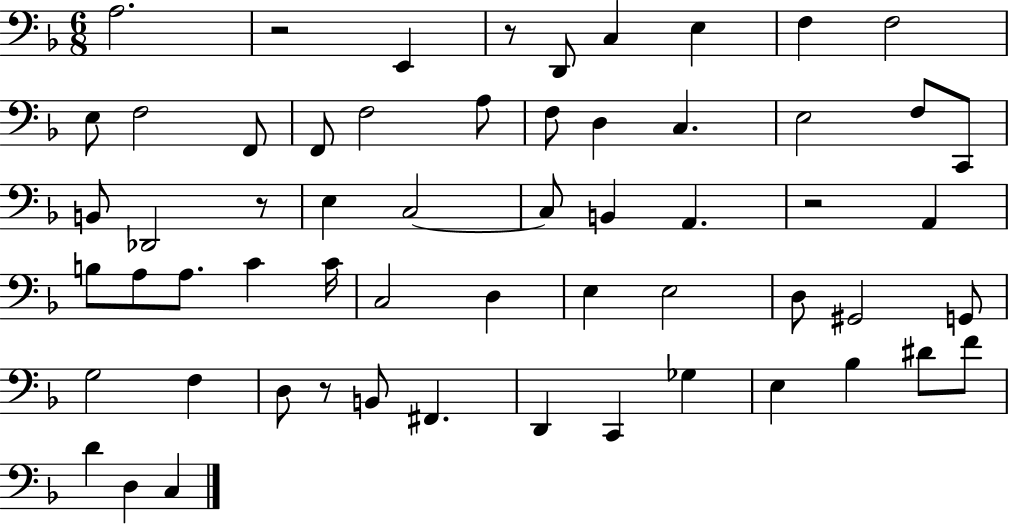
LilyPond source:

{
  \clef bass
  \numericTimeSignature
  \time 6/8
  \key f \major
  a2. | r2 e,4 | r8 d,8 c4 e4 | f4 f2 | \break e8 f2 f,8 | f,8 f2 a8 | f8 d4 c4. | e2 f8 c,8 | \break b,8 des,2 r8 | e4 c2~ | c8 b,4 a,4. | r2 a,4 | \break b8 a8 a8. c'4 c'16 | c2 d4 | e4 e2 | d8 gis,2 g,8 | \break g2 f4 | d8 r8 b,8 fis,4. | d,4 c,4 ges4 | e4 bes4 dis'8 f'8 | \break d'4 d4 c4 | \bar "|."
}